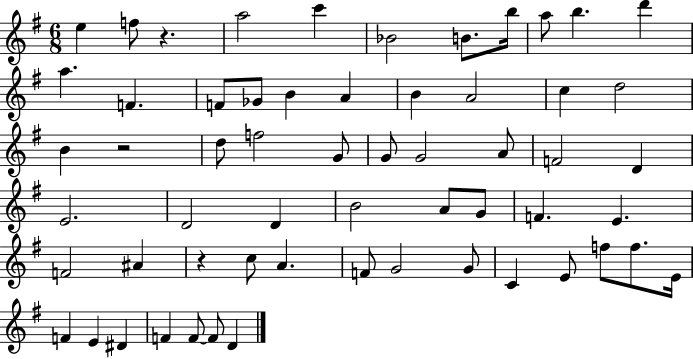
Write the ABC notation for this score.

X:1
T:
M:6/8
L:1/8
K:G
e2 =f z3 | a4 c'2 | _B4 =B3/2 =b/2 | a b3 d'2 |
a3 =F3 | =F _G B2 A2 | B2 A4 | c2 d4 |
B2 z4 | d =f4 G | G G4 A | =F4 D2 |
E6 | D4 D2 | B4 A G | =F3 E3 |
=F4 ^A2 | z2 c A3 | =F G4 G | C2 E =f =f3/2 E/2 |
=F2 E2 ^D2 | =F2 =F- =F D2 |]